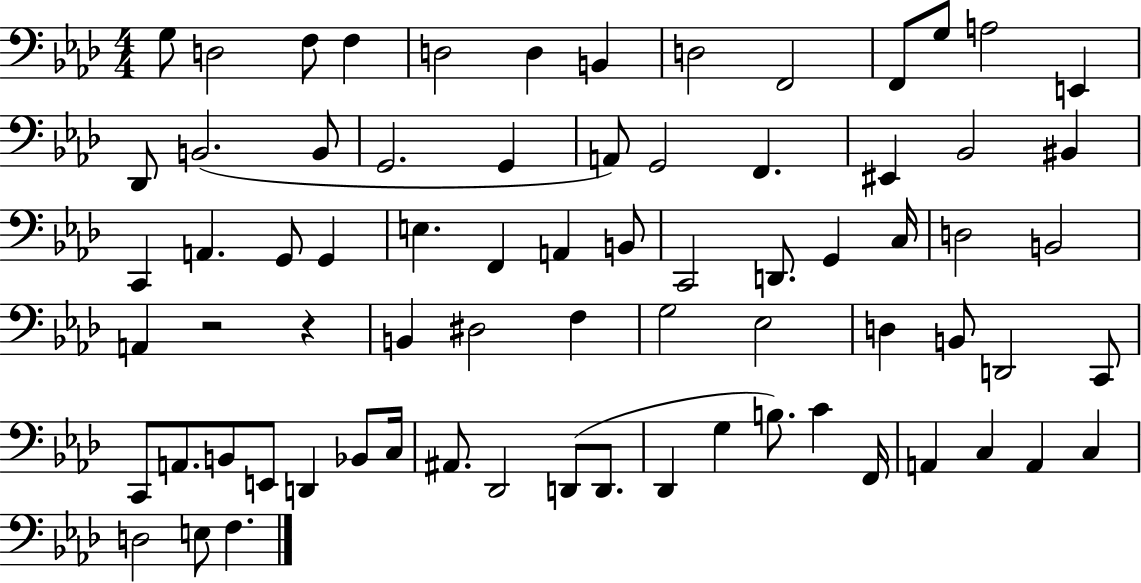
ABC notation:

X:1
T:
M:4/4
L:1/8
K:Ab clef=bass
G, =D,4 F, F,2 | =D,4 =D,2 =B,,2 | =D,4 F,,4 | F,, G, =A,4 =E,,2 |
D,, (=B,,6 =B,, | G,,6 G,,2 | =A,,) G,,4 F,,3 | ^E,,2 B,,4 ^B,,2 |
C,,2 =A,,3 G,, G,,2 | =E,3 F,,2 =A,,2 =B,, | C,,4 =D,,3/2 G,,2 C,/2 | =D,4 =B,,4 |
=A,,2 z4 z2 | =B,,2 ^D,4 F,2 | G,4 E,4 | =D,2 =B,, =D,,4 C,, |
C,, =A,,3/2 =B,, =E,, =D,,2 _B,, C,/2 | ^A,,3/2 D,,4 (=D,, =D,,3/2 | D,,2 G,2 =B,3/2) C2 F,,/2 | =A,,2 C,2 =A,,2 C,2 |
=D,4 =E, F,3 |]